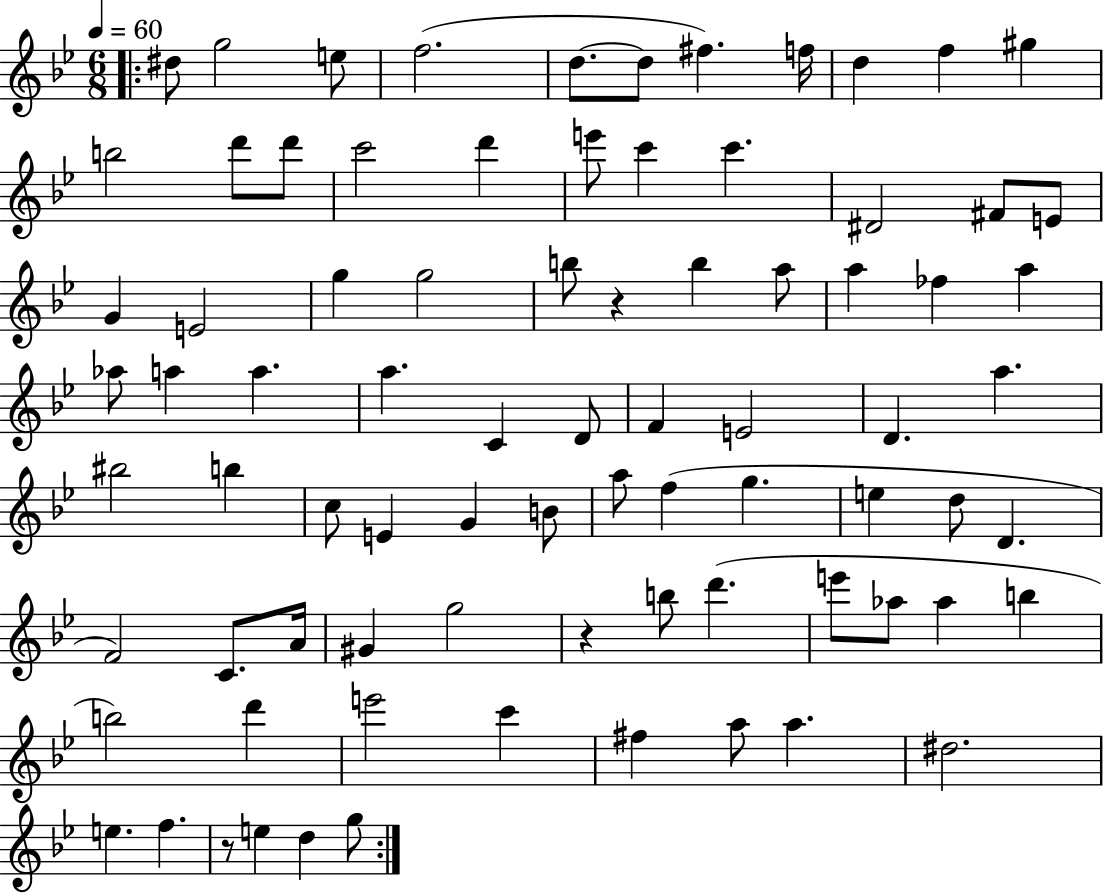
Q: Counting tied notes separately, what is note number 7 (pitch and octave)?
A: F#5